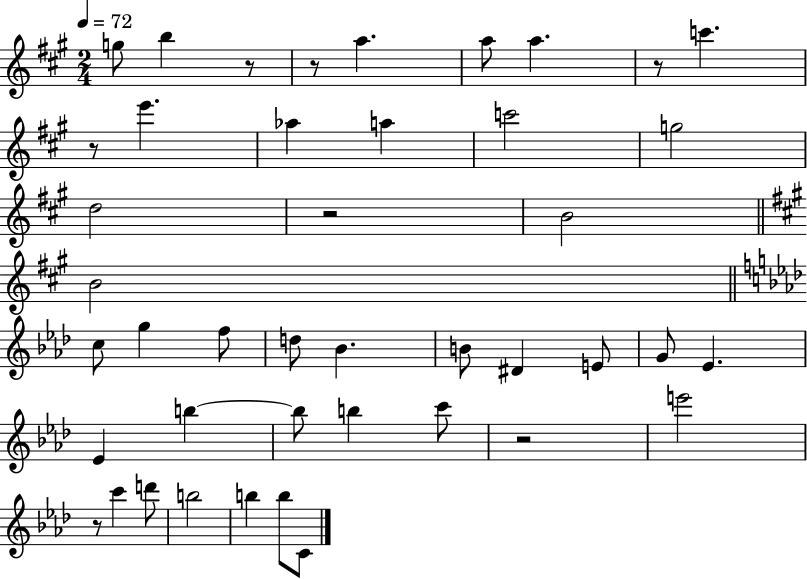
G5/e B5/q R/e R/e A5/q. A5/e A5/q. R/e C6/q. R/e E6/q. Ab5/q A5/q C6/h G5/h D5/h R/h B4/h B4/h C5/e G5/q F5/e D5/e Bb4/q. B4/e D#4/q E4/e G4/e Eb4/q. Eb4/q B5/q B5/e B5/q C6/e R/h E6/h R/e C6/q D6/e B5/h B5/q B5/e C4/e